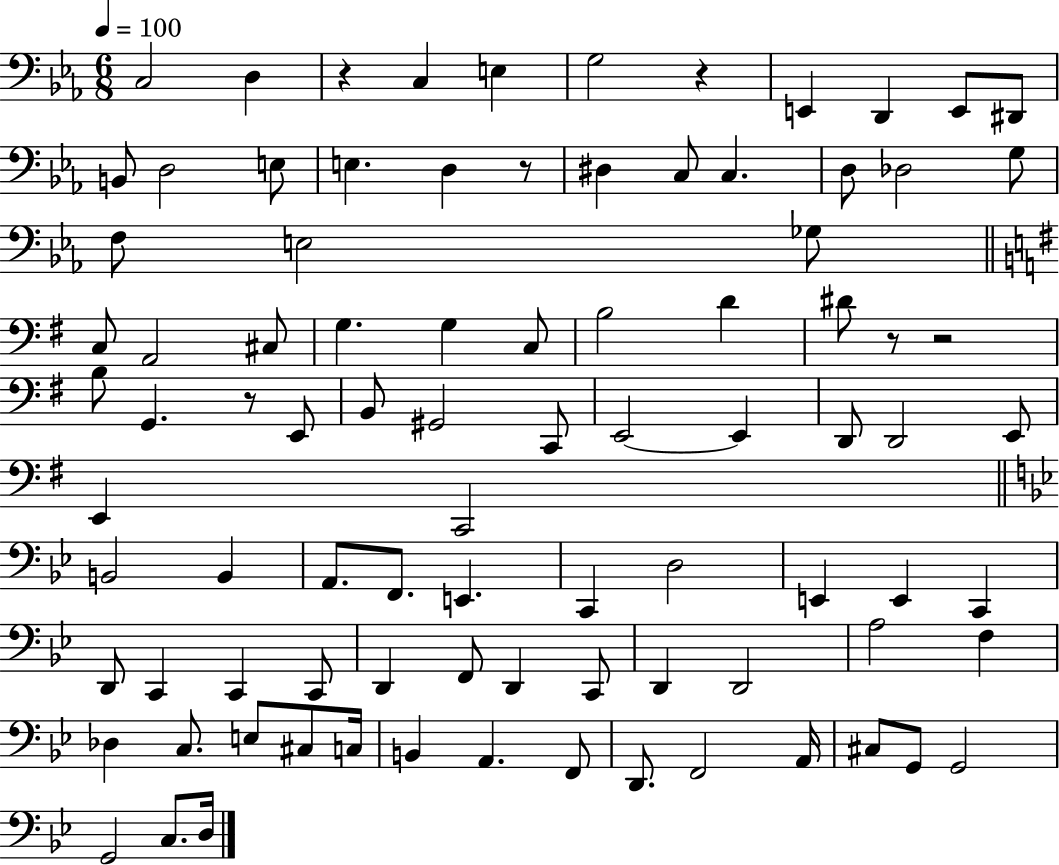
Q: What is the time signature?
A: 6/8